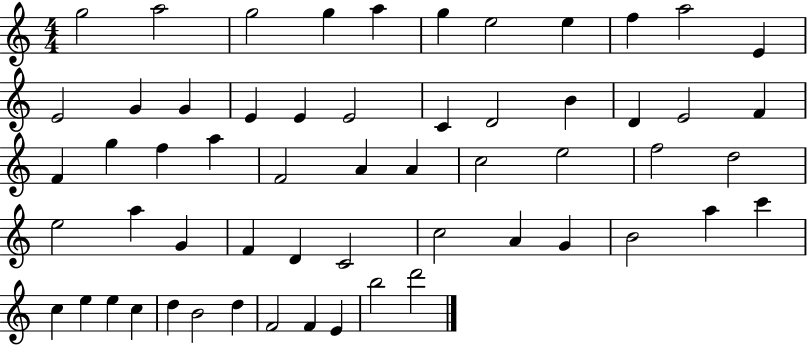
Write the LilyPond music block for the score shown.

{
  \clef treble
  \numericTimeSignature
  \time 4/4
  \key c \major
  g''2 a''2 | g''2 g''4 a''4 | g''4 e''2 e''4 | f''4 a''2 e'4 | \break e'2 g'4 g'4 | e'4 e'4 e'2 | c'4 d'2 b'4 | d'4 e'2 f'4 | \break f'4 g''4 f''4 a''4 | f'2 a'4 a'4 | c''2 e''2 | f''2 d''2 | \break e''2 a''4 g'4 | f'4 d'4 c'2 | c''2 a'4 g'4 | b'2 a''4 c'''4 | \break c''4 e''4 e''4 c''4 | d''4 b'2 d''4 | f'2 f'4 e'4 | b''2 d'''2 | \break \bar "|."
}